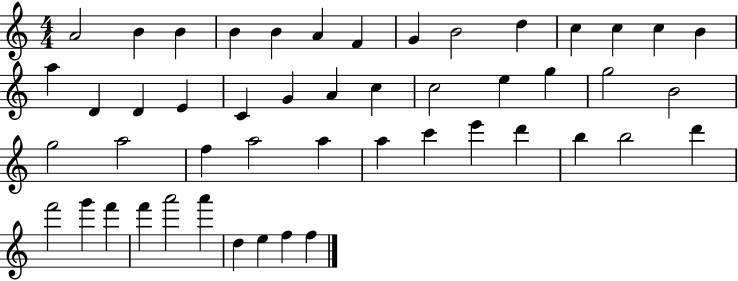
X:1
T:
M:4/4
L:1/8
K:C
A4 B2 B2 | B2 B2 A2 F2 | G2 B4 d2 | c2 c2 c2 B2 |
a2 D2 D2 E2 | C2 G2 A2 c2 | c4 e2 g2 | g4 B4 |
g4 a4 | f2 a4 a2 | a2 c'2 e'2 d'2 | b2 b4 d'2 |
f'4 g'2 f'2 | f'2 a'4 a'2 | d2 e2 f2 f2 |]